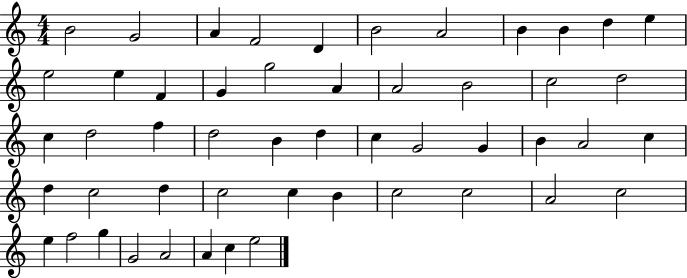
B4/h G4/h A4/q F4/h D4/q B4/h A4/h B4/q B4/q D5/q E5/q E5/h E5/q F4/q G4/q G5/h A4/q A4/h B4/h C5/h D5/h C5/q D5/h F5/q D5/h B4/q D5/q C5/q G4/h G4/q B4/q A4/h C5/q D5/q C5/h D5/q C5/h C5/q B4/q C5/h C5/h A4/h C5/h E5/q F5/h G5/q G4/h A4/h A4/q C5/q E5/h